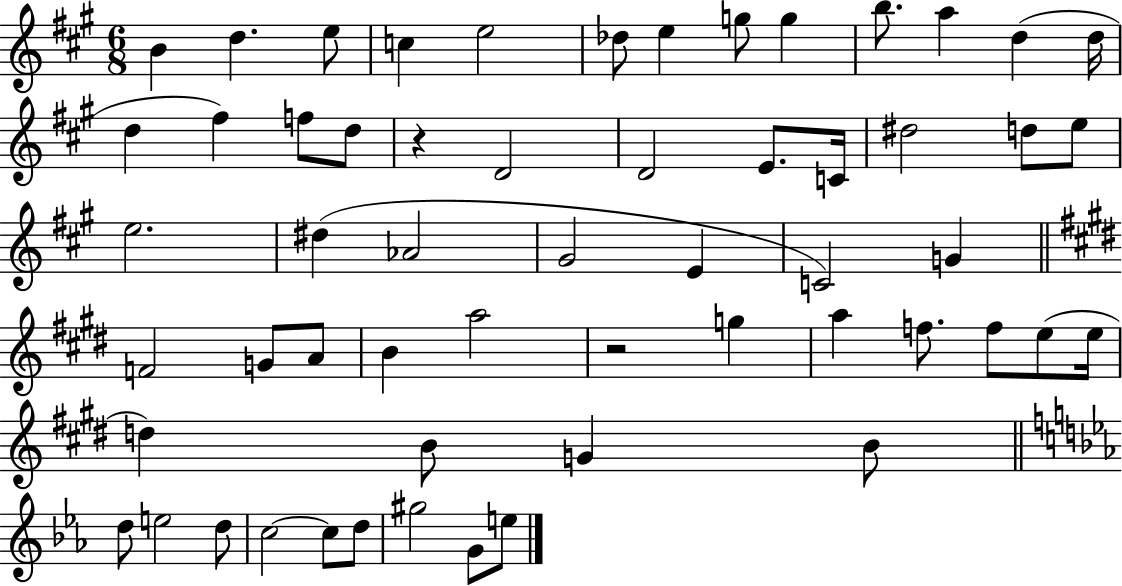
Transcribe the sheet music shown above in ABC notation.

X:1
T:
M:6/8
L:1/8
K:A
B2 d3 e | =c2 e4 | _d e2 =g =g2 | b3/2 a2 (d2 d/2 |
d2 f2) =f d | z2 D4 | D4 E3/2 =C/2 | ^d4 =d e |
e6 | (^d2 _A4 | G4 E2 | =C4) =G2 ||
K:E
=F4 =G A | B2 a4 | z4 =g2 | a2 =f3/2 =f (e e/2 |
=d2) B =G2 B ||
K:Cm
d =e4 d | c4- c d | ^g4 =G =e |]